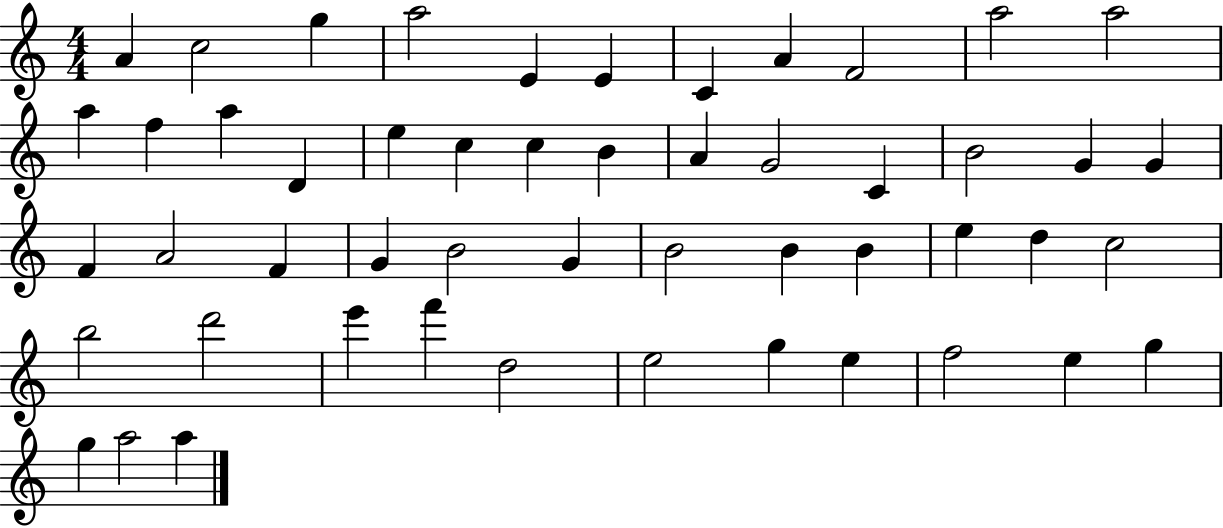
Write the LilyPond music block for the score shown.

{
  \clef treble
  \numericTimeSignature
  \time 4/4
  \key c \major
  a'4 c''2 g''4 | a''2 e'4 e'4 | c'4 a'4 f'2 | a''2 a''2 | \break a''4 f''4 a''4 d'4 | e''4 c''4 c''4 b'4 | a'4 g'2 c'4 | b'2 g'4 g'4 | \break f'4 a'2 f'4 | g'4 b'2 g'4 | b'2 b'4 b'4 | e''4 d''4 c''2 | \break b''2 d'''2 | e'''4 f'''4 d''2 | e''2 g''4 e''4 | f''2 e''4 g''4 | \break g''4 a''2 a''4 | \bar "|."
}